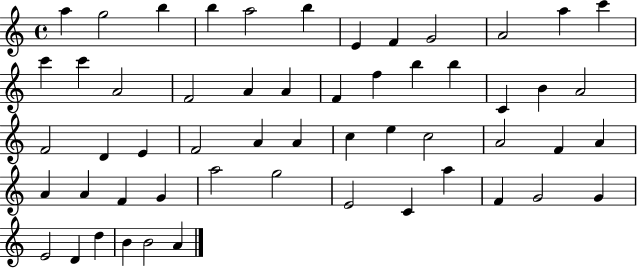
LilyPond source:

{
  \clef treble
  \time 4/4
  \defaultTimeSignature
  \key c \major
  a''4 g''2 b''4 | b''4 a''2 b''4 | e'4 f'4 g'2 | a'2 a''4 c'''4 | \break c'''4 c'''4 a'2 | f'2 a'4 a'4 | f'4 f''4 b''4 b''4 | c'4 b'4 a'2 | \break f'2 d'4 e'4 | f'2 a'4 a'4 | c''4 e''4 c''2 | a'2 f'4 a'4 | \break a'4 a'4 f'4 g'4 | a''2 g''2 | e'2 c'4 a''4 | f'4 g'2 g'4 | \break e'2 d'4 d''4 | b'4 b'2 a'4 | \bar "|."
}